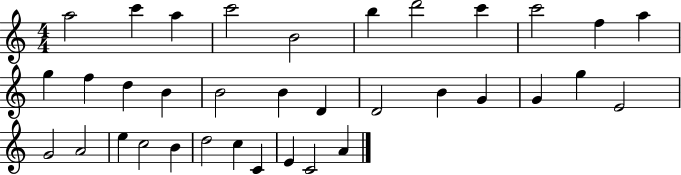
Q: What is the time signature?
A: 4/4